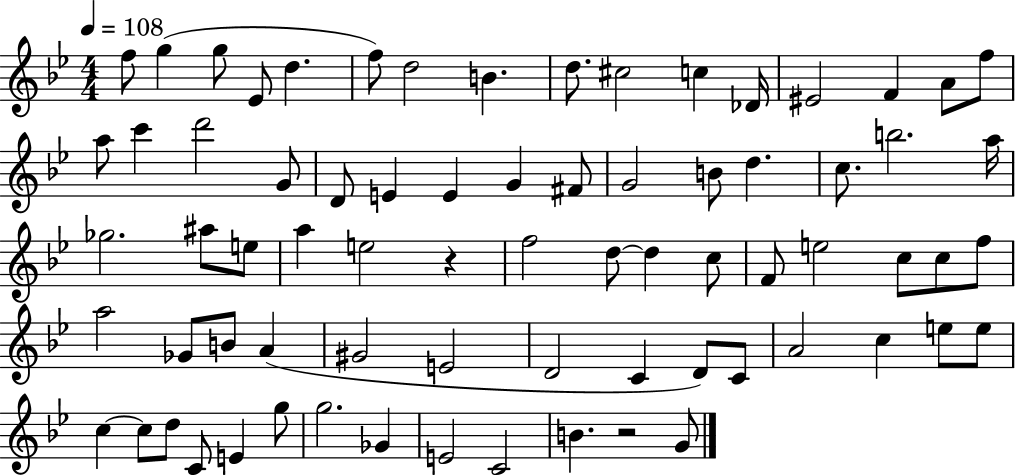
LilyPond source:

{
  \clef treble
  \numericTimeSignature
  \time 4/4
  \key bes \major
  \tempo 4 = 108
  f''8 g''4( g''8 ees'8 d''4. | f''8) d''2 b'4. | d''8. cis''2 c''4 des'16 | eis'2 f'4 a'8 f''8 | \break a''8 c'''4 d'''2 g'8 | d'8 e'4 e'4 g'4 fis'8 | g'2 b'8 d''4. | c''8. b''2. a''16 | \break ges''2. ais''8 e''8 | a''4 e''2 r4 | f''2 d''8~ d''4 c''8 | f'8 e''2 c''8 c''8 f''8 | \break a''2 ges'8 b'8 a'4( | gis'2 e'2 | d'2 c'4 d'8) c'8 | a'2 c''4 e''8 e''8 | \break c''4~ c''8 d''8 c'8 e'4 g''8 | g''2. ges'4 | e'2 c'2 | b'4. r2 g'8 | \break \bar "|."
}